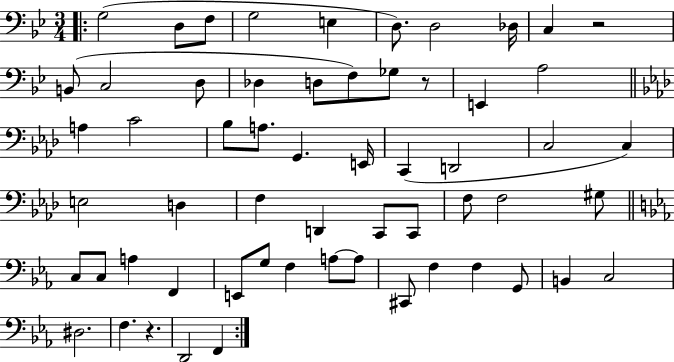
{
  \clef bass
  \numericTimeSignature
  \time 3/4
  \key bes \major
  \repeat volta 2 { \bar ".|:" g2( d8 f8 | g2 e4 | d8.) d2 des16 | c4 r2 | \break b,8( c2 d8 | des4 d8 f8) ges8 r8 | e,4 a2 | \bar "||" \break \key f \minor a4 c'2 | bes8 a8. g,4. e,16 | c,4( d,2 | c2 c4) | \break e2 d4 | f4 d,4 c,8 c,8 | f8 f2 gis8 | \bar "||" \break \key ees \major c8 c8 a4 f,4 | e,8 g8 f4 a8~ a8 | cis,8 f4 f4 g,8 | b,4 c2 | \break dis2. | f4. r4. | d,2 f,4 | }
}